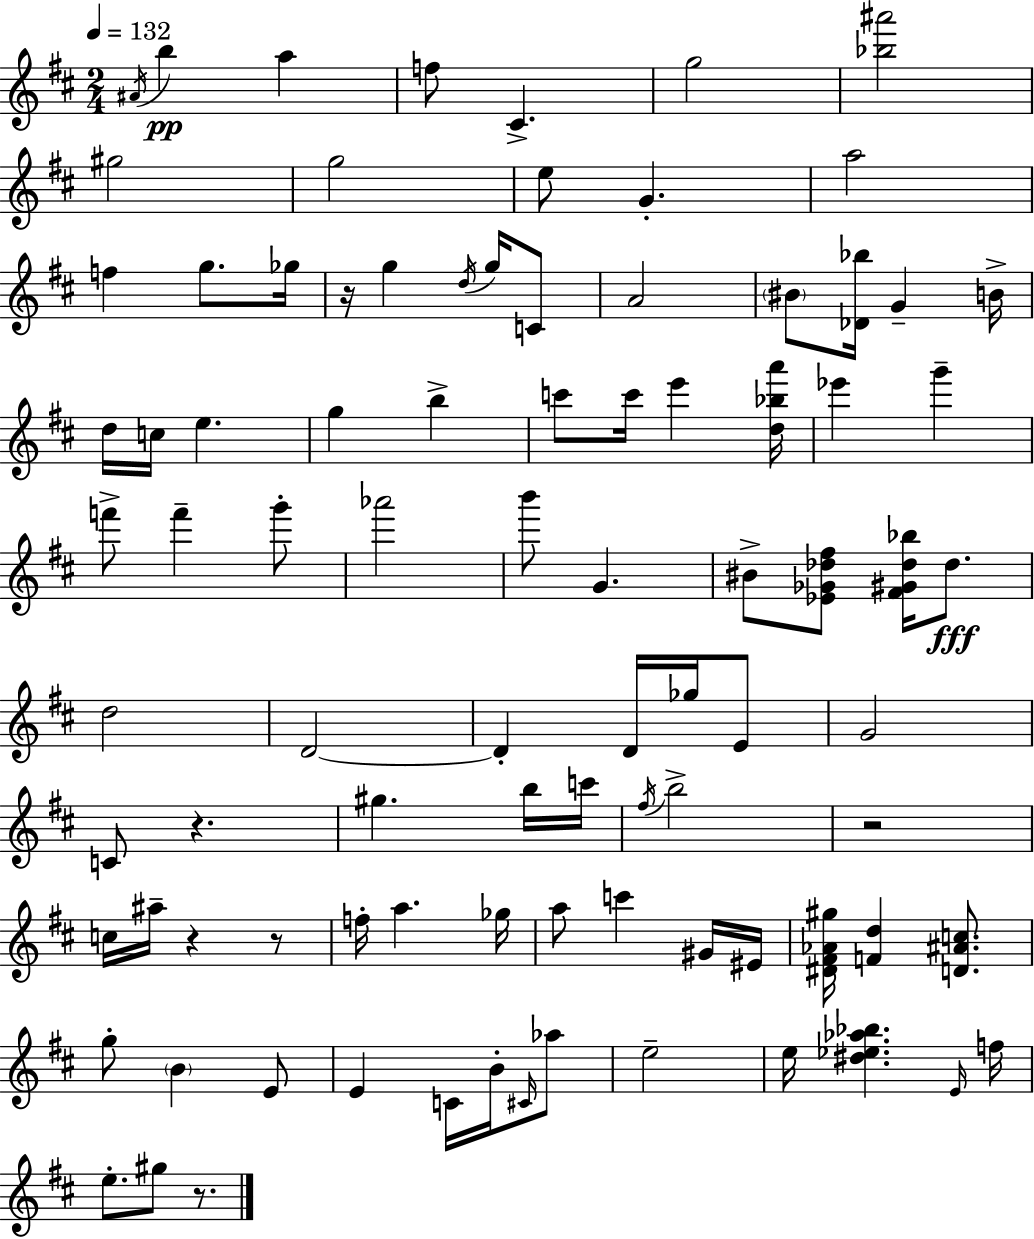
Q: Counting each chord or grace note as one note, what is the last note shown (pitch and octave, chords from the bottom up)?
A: G#5